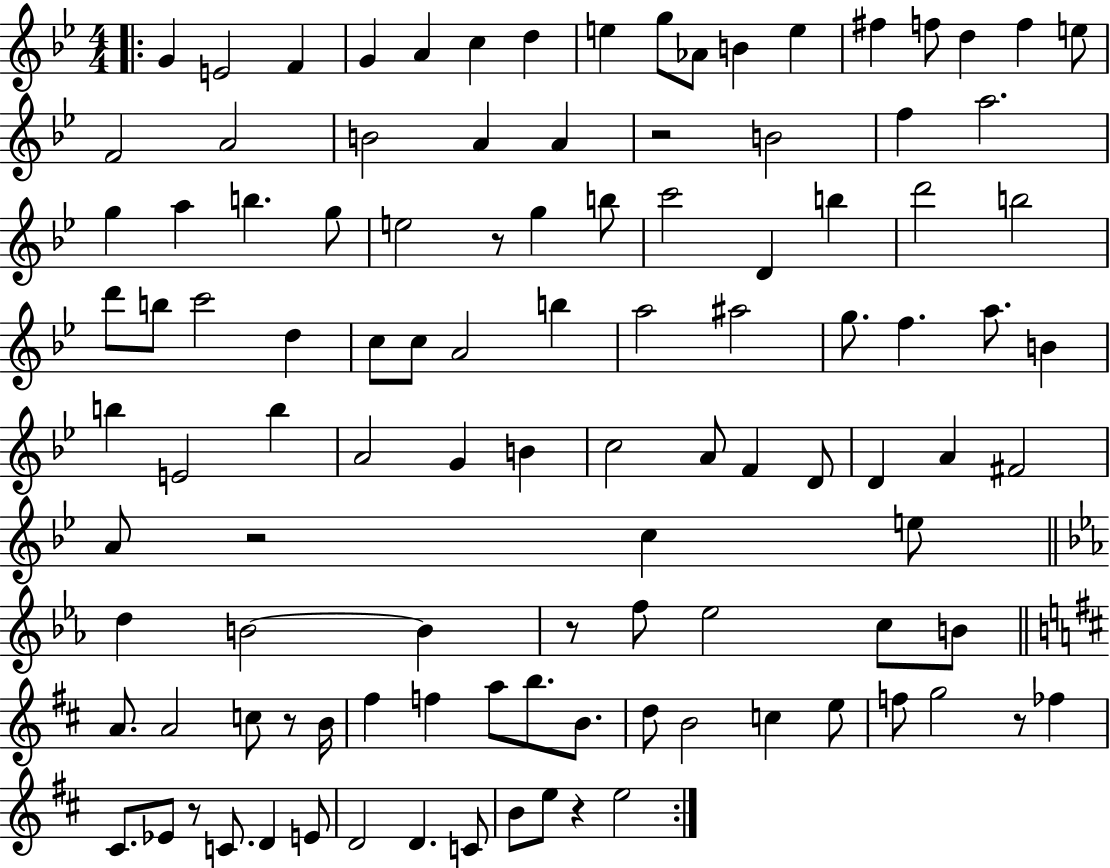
G4/q E4/h F4/q G4/q A4/q C5/q D5/q E5/q G5/e Ab4/e B4/q E5/q F#5/q F5/e D5/q F5/q E5/e F4/h A4/h B4/h A4/q A4/q R/h B4/h F5/q A5/h. G5/q A5/q B5/q. G5/e E5/h R/e G5/q B5/e C6/h D4/q B5/q D6/h B5/h D6/e B5/e C6/h D5/q C5/e C5/e A4/h B5/q A5/h A#5/h G5/e. F5/q. A5/e. B4/q B5/q E4/h B5/q A4/h G4/q B4/q C5/h A4/e F4/q D4/e D4/q A4/q F#4/h A4/e R/h C5/q E5/e D5/q B4/h B4/q R/e F5/e Eb5/h C5/e B4/e A4/e. A4/h C5/e R/e B4/s F#5/q F5/q A5/e B5/e. B4/e. D5/e B4/h C5/q E5/e F5/e G5/h R/e Fb5/q C#4/e. Eb4/e R/e C4/e. D4/q E4/e D4/h D4/q. C4/e B4/e E5/e R/q E5/h